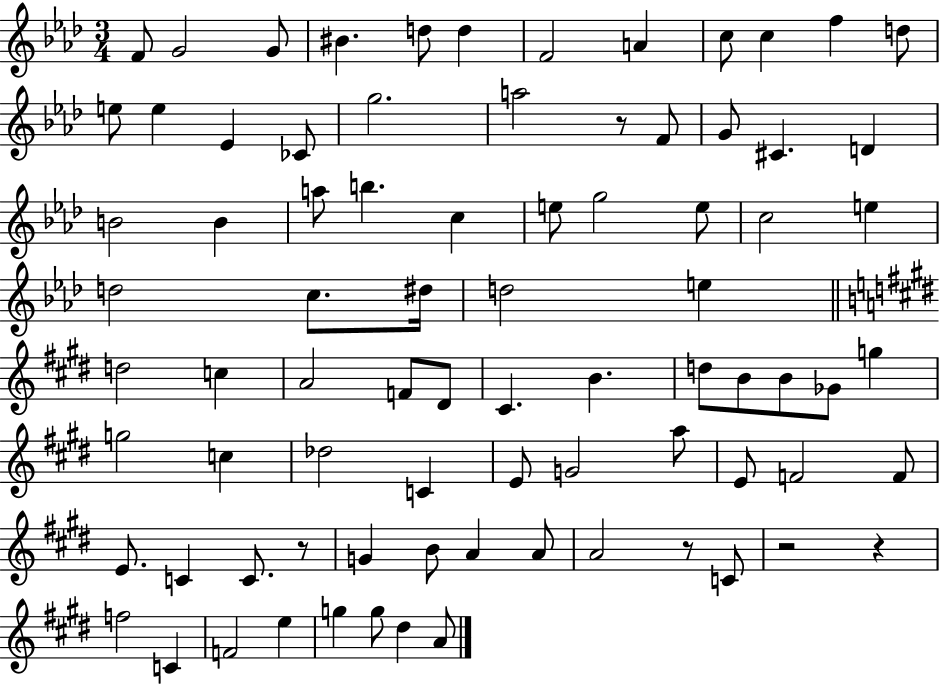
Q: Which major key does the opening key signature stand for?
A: Ab major